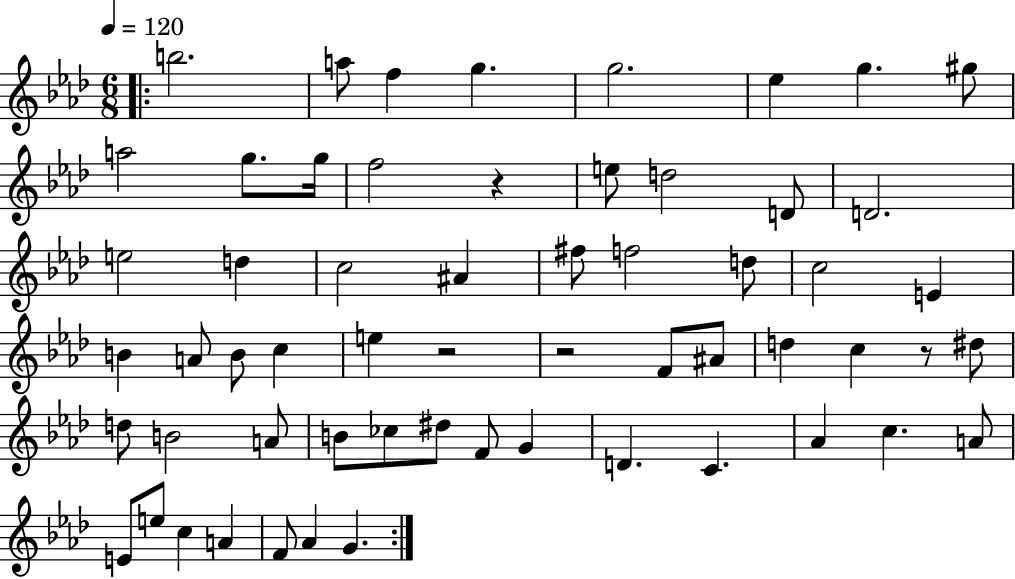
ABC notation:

X:1
T:
M:6/8
L:1/8
Q:1/4=120
K:Ab
|: =b6 | =a f2 g3 | g6 | e2 g3 ^g |
=a4 g3/2 g/2 | f4 z2 | =e =d4 =D | =D6 |
=e4 =d2 | c4 ^A2 | ^f =f4 =d | c4 =E2 |
=B2 =A =B c2 | =e2 z4 | z4 F ^A | =d2 c2 z ^d |
=d =B4 =A | =B _c ^d F G2 | =D3 C3 | A2 c3 =A |
=E =e c2 =A2 | F A2 G3 :|